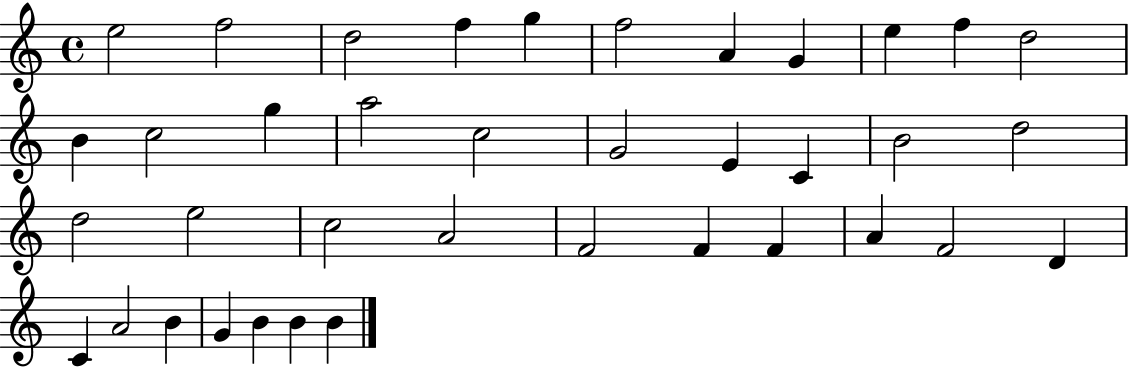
{
  \clef treble
  \time 4/4
  \defaultTimeSignature
  \key c \major
  e''2 f''2 | d''2 f''4 g''4 | f''2 a'4 g'4 | e''4 f''4 d''2 | \break b'4 c''2 g''4 | a''2 c''2 | g'2 e'4 c'4 | b'2 d''2 | \break d''2 e''2 | c''2 a'2 | f'2 f'4 f'4 | a'4 f'2 d'4 | \break c'4 a'2 b'4 | g'4 b'4 b'4 b'4 | \bar "|."
}